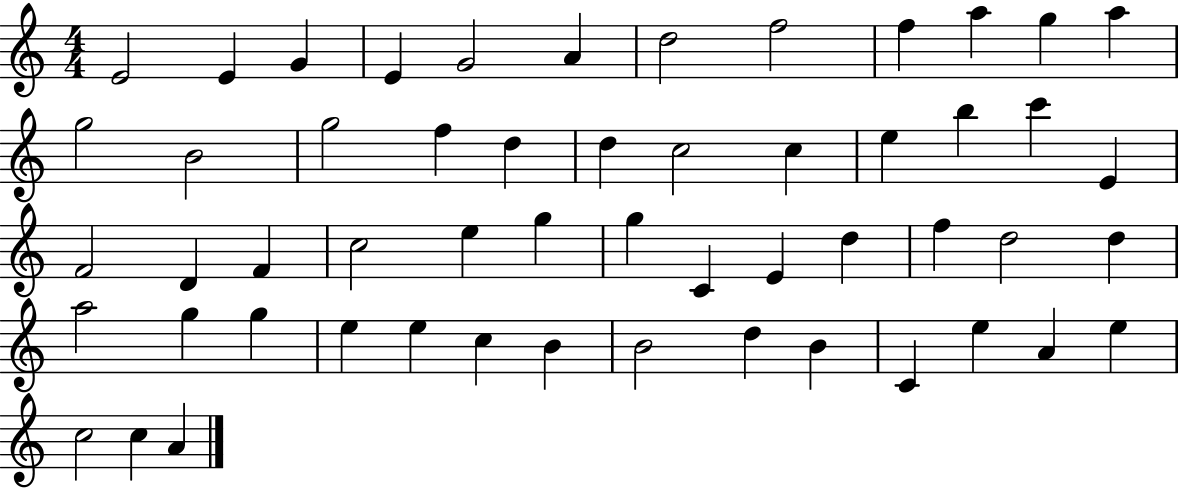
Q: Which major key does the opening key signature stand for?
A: C major